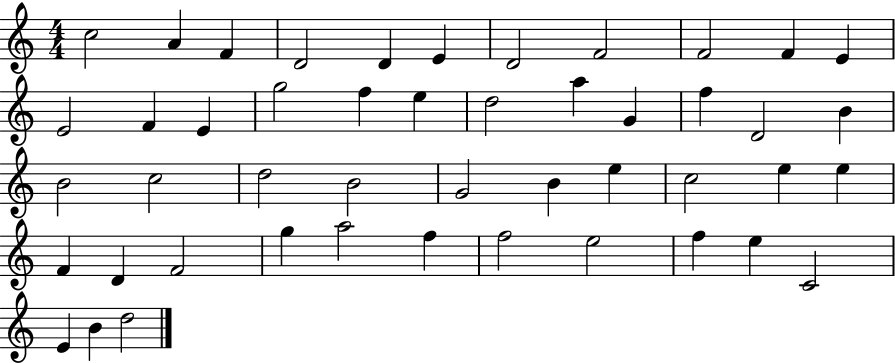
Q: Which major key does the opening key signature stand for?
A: C major